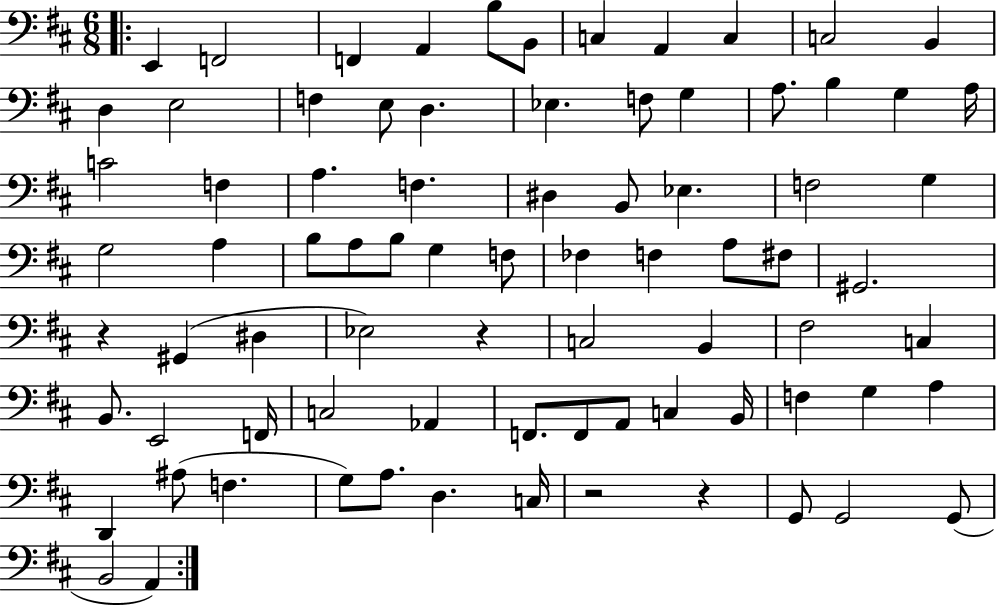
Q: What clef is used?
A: bass